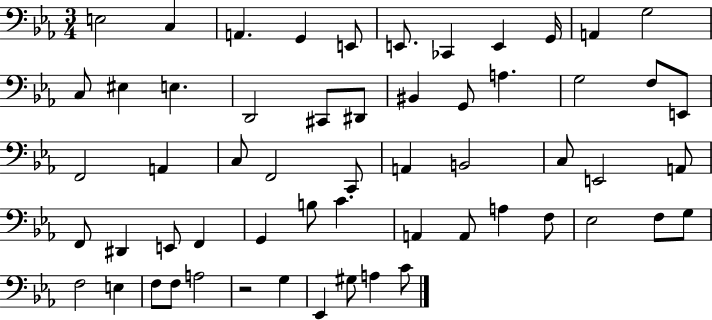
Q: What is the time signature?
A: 3/4